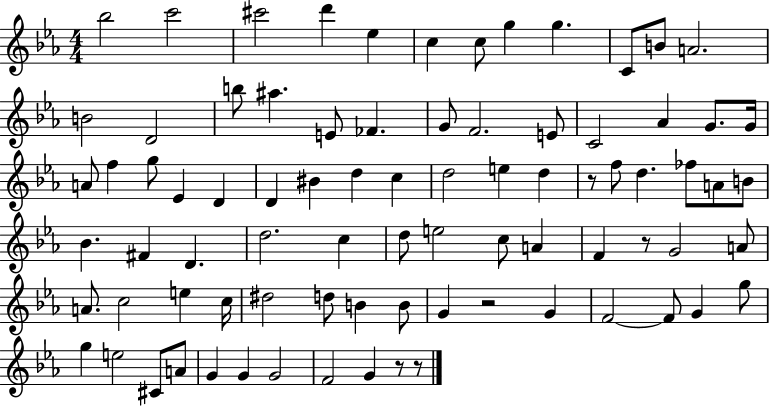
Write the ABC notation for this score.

X:1
T:
M:4/4
L:1/8
K:Eb
b4 c'4 | ^c'4 d'2 e2 | c2 c g2 g3 | C =B =A6 |
=B4 D4 | =b ^a3 =E _F3 | G F6 =E | C4 A2 G3/2 G/2 |
=A f2 g E2 D2 | D2 ^B2 d2 c2 | d4 =e2 d2 | z f d3 _f =A =B |
B3 ^F2 D3 | d6 c2 | d =e4 c =A2 | F2 z G4 =A |
=A3/2 c4 =e2 c/2 | ^d4 =d =B2 =B | G2 z4 G2 | F4- F G2 g |
g2 =e4 ^C =A | G2 G2 G4 | F4 G2 z z |]